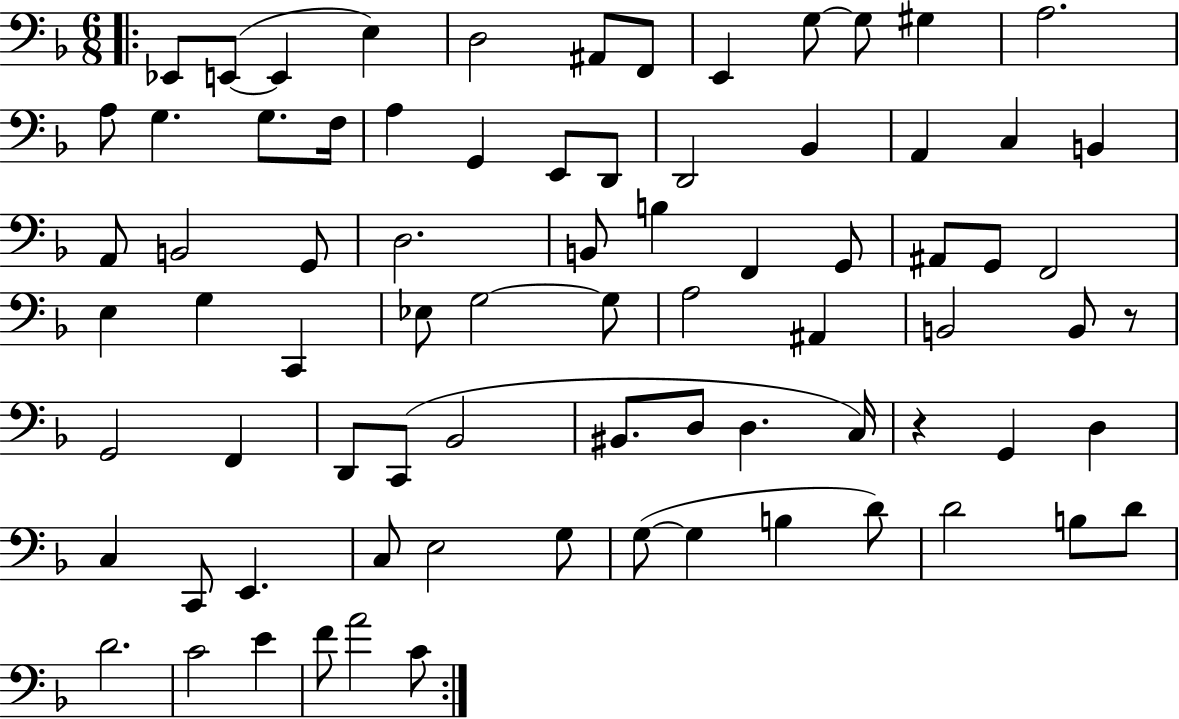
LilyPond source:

{
  \clef bass
  \numericTimeSignature
  \time 6/8
  \key f \major
  \repeat volta 2 { \bar ".|:" ees,8 e,8~( e,4 e4) | d2 ais,8 f,8 | e,4 g8~ g8 gis4 | a2. | \break a8 g4. g8. f16 | a4 g,4 e,8 d,8 | d,2 bes,4 | a,4 c4 b,4 | \break a,8 b,2 g,8 | d2. | b,8 b4 f,4 g,8 | ais,8 g,8 f,2 | \break e4 g4 c,4 | ees8 g2~ g8 | a2 ais,4 | b,2 b,8 r8 | \break g,2 f,4 | d,8 c,8( bes,2 | bis,8. d8 d4. c16) | r4 g,4 d4 | \break c4 c,8 e,4. | c8 e2 g8 | g8~( g4 b4 d'8) | d'2 b8 d'8 | \break d'2. | c'2 e'4 | f'8 a'2 c'8 | }
}